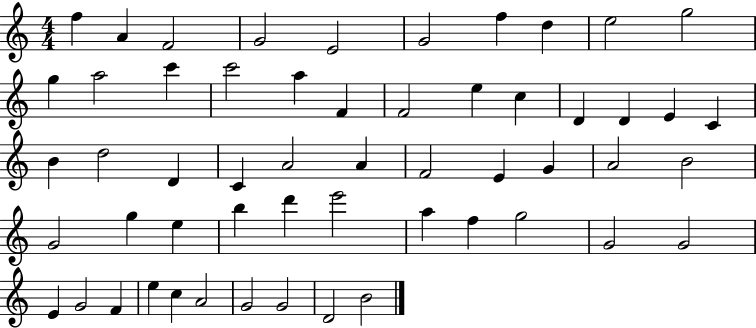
X:1
T:
M:4/4
L:1/8
K:C
f2 A2 F4 | G4 E4 | G4 f2 d2 | e4 g4 |
g2 a4 c'2 | c'4 a2 F2 | F4 e2 c2 | D2 D2 E2 C2 |
B2 d4 D2 | C2 A4 A2 | F4 E2 G2 | A4 B4 |
G4 g2 e2 | b2 d'2 e'4 | a2 f2 g4 | G4 G4 |
E2 G4 F2 | e2 c2 A4 | G4 G4 | D4 B4 |]